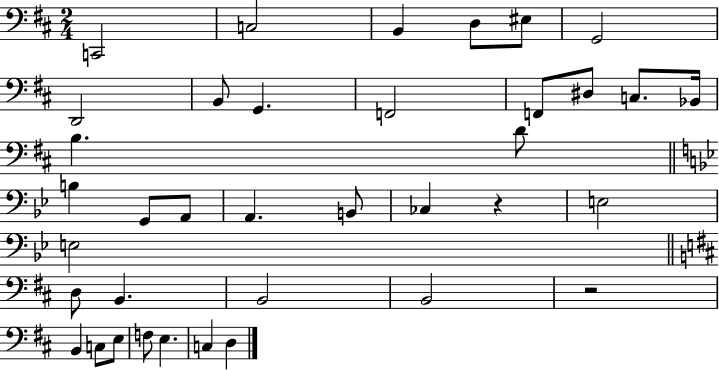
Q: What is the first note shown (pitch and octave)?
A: C2